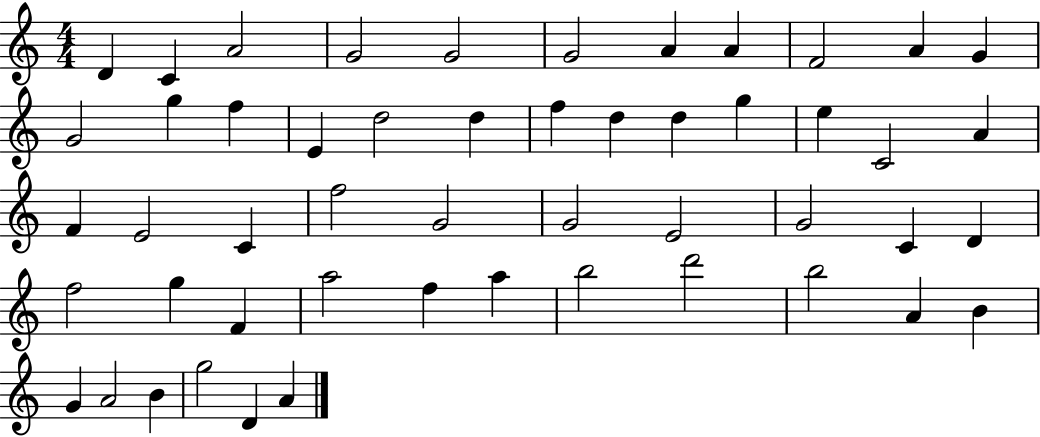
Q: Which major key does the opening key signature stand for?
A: C major